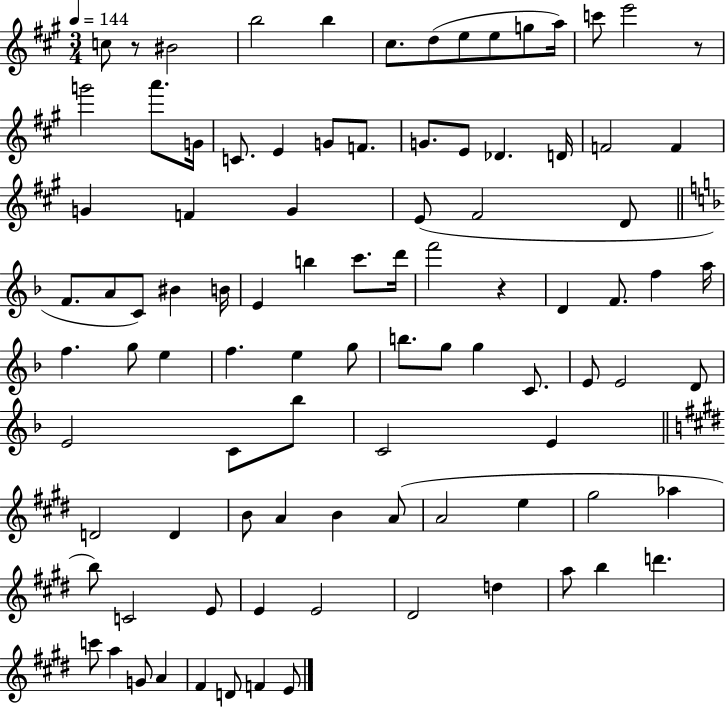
X:1
T:
M:3/4
L:1/8
Q:1/4=144
K:A
=c z ^B4 | b4 b2 | c3/2 (d e e =g a/2) | =c' e'4 z |
=g'4 a'3/2 =G/2 | =C3/2 E2 =G =F3/2 | =G3/2 E _D3 =D/2 | =F4 =F2 |
=G2 =F2 =G2 | (E F4 D ||
K:F
F3/2 A C) ^B2 =B/2 | E2 =b2 c'3/2 d'/2 | f'4 z2 | D2 F3/2 f2 a/2 |
f3 g e2 | f3 e2 g | =b3/2 g g2 C3/2 | E E4 D |
E4 C b | C4 E2 ||
K:E
=D4 =D2 | B A2 B2 (A | A4 e2 | g4 _a2 |
b) =C4 E | E2 E4 | D4 =d2 | a b2 =d'3 |
=c' a2 =G A2 | F2 =D =F2 E |]